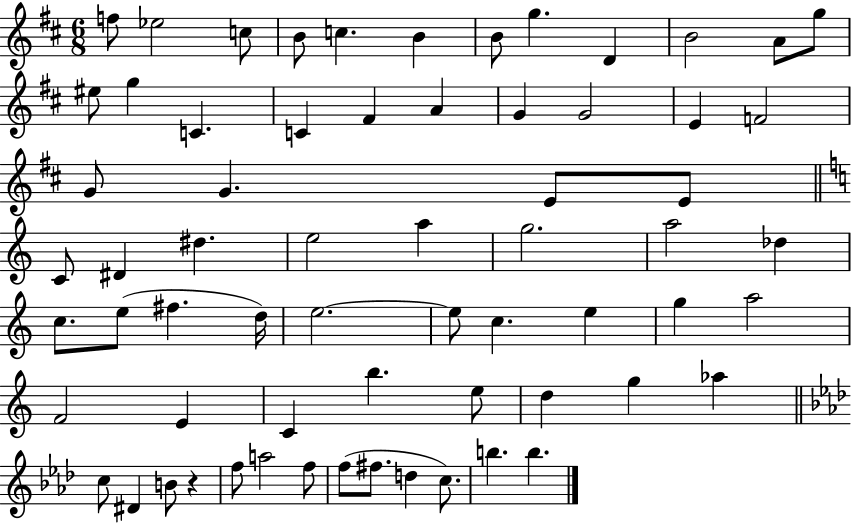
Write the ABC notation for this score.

X:1
T:
M:6/8
L:1/8
K:D
=f _e4 =c | B =c3 B2 | B g3 D2 | B4 A g |
^e g2 =C3 | =C2 F2 A2 | G2 G4 | E2 =F4 |
G G3 E E ||
K:Am
C ^D2 ^d3 | e4 a2 | g6 | a4 _d2 |
c3/2 (e ^f3 d/2) | e6- | e c3 e2 | g2 a4 |
F4 E2 | C2 b3 e | d2 g2 _a2 ||
K:Ab
c ^D2 =B z2 | f =a4 f | (f ^f3/2 =d2 c3/2) | =b3 =b3 |]